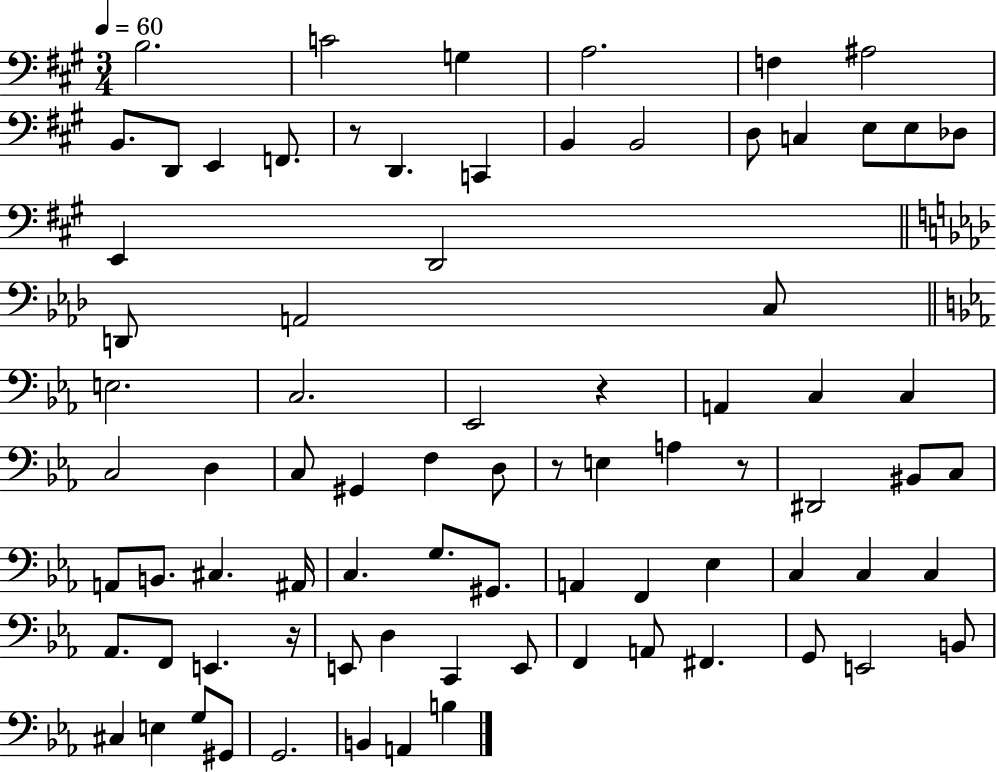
{
  \clef bass
  \numericTimeSignature
  \time 3/4
  \key a \major
  \tempo 4 = 60
  b2. | c'2 g4 | a2. | f4 ais2 | \break b,8. d,8 e,4 f,8. | r8 d,4. c,4 | b,4 b,2 | d8 c4 e8 e8 des8 | \break e,4 d,2 | \bar "||" \break \key aes \major d,8 a,2 c8 | \bar "||" \break \key ees \major e2. | c2. | ees,2 r4 | a,4 c4 c4 | \break c2 d4 | c8 gis,4 f4 d8 | r8 e4 a4 r8 | dis,2 bis,8 c8 | \break a,8 b,8. cis4. ais,16 | c4. g8. gis,8. | a,4 f,4 ees4 | c4 c4 c4 | \break aes,8. f,8 e,4. r16 | e,8 d4 c,4 e,8 | f,4 a,8 fis,4. | g,8 e,2 b,8 | \break cis4 e4 g8 gis,8 | g,2. | b,4 a,4 b4 | \bar "|."
}